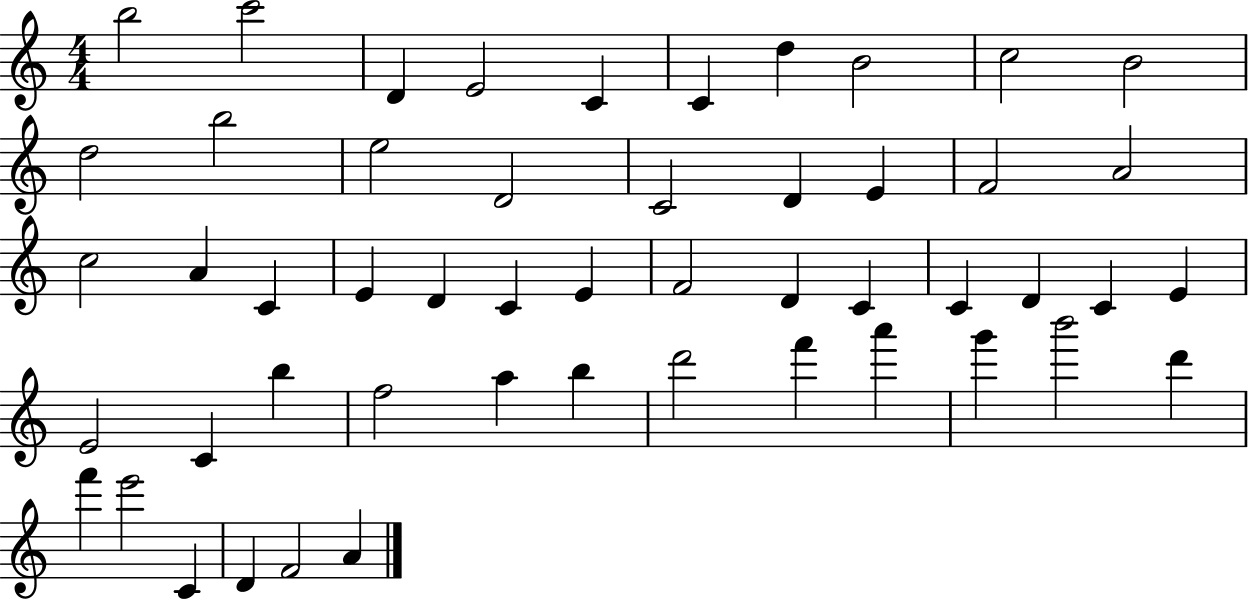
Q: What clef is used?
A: treble